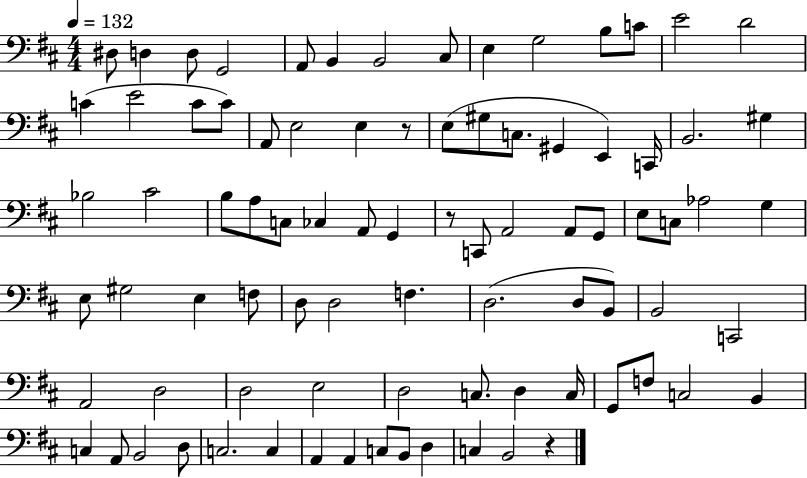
{
  \clef bass
  \numericTimeSignature
  \time 4/4
  \key d \major
  \tempo 4 = 132
  dis8 d4 d8 g,2 | a,8 b,4 b,2 cis8 | e4 g2 b8 c'8 | e'2 d'2 | \break c'4( e'2 c'8 c'8) | a,8 e2 e4 r8 | e8( gis8 c8. gis,4 e,4) c,16 | b,2. gis4 | \break bes2 cis'2 | b8 a8 c8 ces4 a,8 g,4 | r8 c,8 a,2 a,8 g,8 | e8 c8 aes2 g4 | \break e8 gis2 e4 f8 | d8 d2 f4. | d2.( d8 b,8) | b,2 c,2 | \break a,2 d2 | d2 e2 | d2 c8. d4 c16 | g,8 f8 c2 b,4 | \break c4 a,8 b,2 d8 | c2. c4 | a,4 a,4 c8 b,8 d4 | c4 b,2 r4 | \break \bar "|."
}